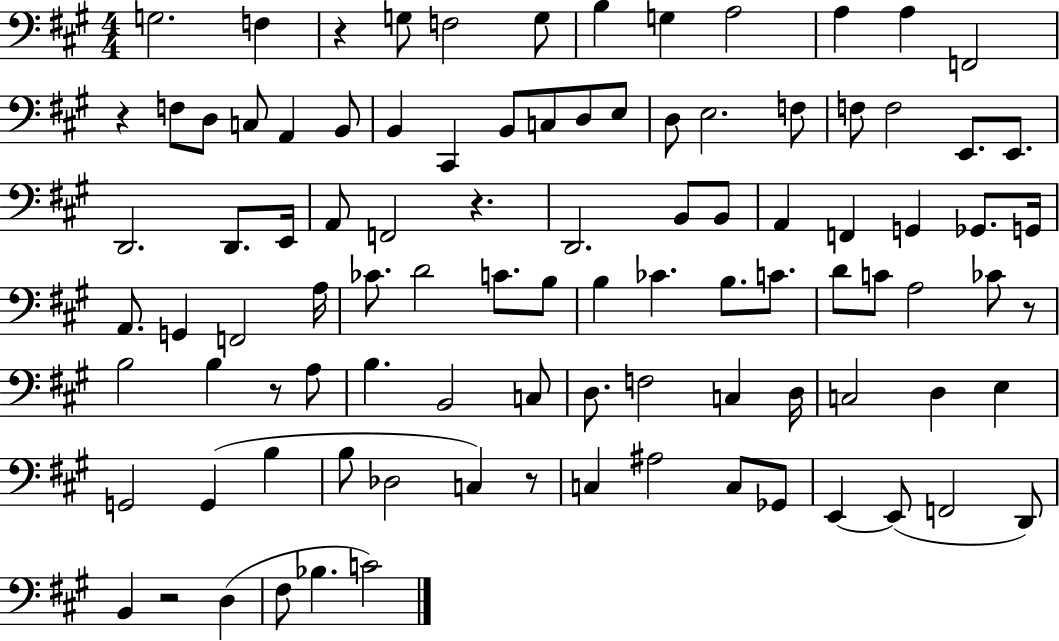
G3/h. F3/q R/q G3/e F3/h G3/e B3/q G3/q A3/h A3/q A3/q F2/h R/q F3/e D3/e C3/e A2/q B2/e B2/q C#2/q B2/e C3/e D3/e E3/e D3/e E3/h. F3/e F3/e F3/h E2/e. E2/e. D2/h. D2/e. E2/s A2/e F2/h R/q. D2/h. B2/e B2/e A2/q F2/q G2/q Gb2/e. G2/s A2/e. G2/q F2/h A3/s Cb4/e. D4/h C4/e. B3/e B3/q Cb4/q. B3/e. C4/e. D4/e C4/e A3/h Cb4/e R/e B3/h B3/q R/e A3/e B3/q. B2/h C3/e D3/e. F3/h C3/q D3/s C3/h D3/q E3/q G2/h G2/q B3/q B3/e Db3/h C3/q R/e C3/q A#3/h C3/e Gb2/e E2/q E2/e F2/h D2/e B2/q R/h D3/q F#3/e Bb3/q. C4/h